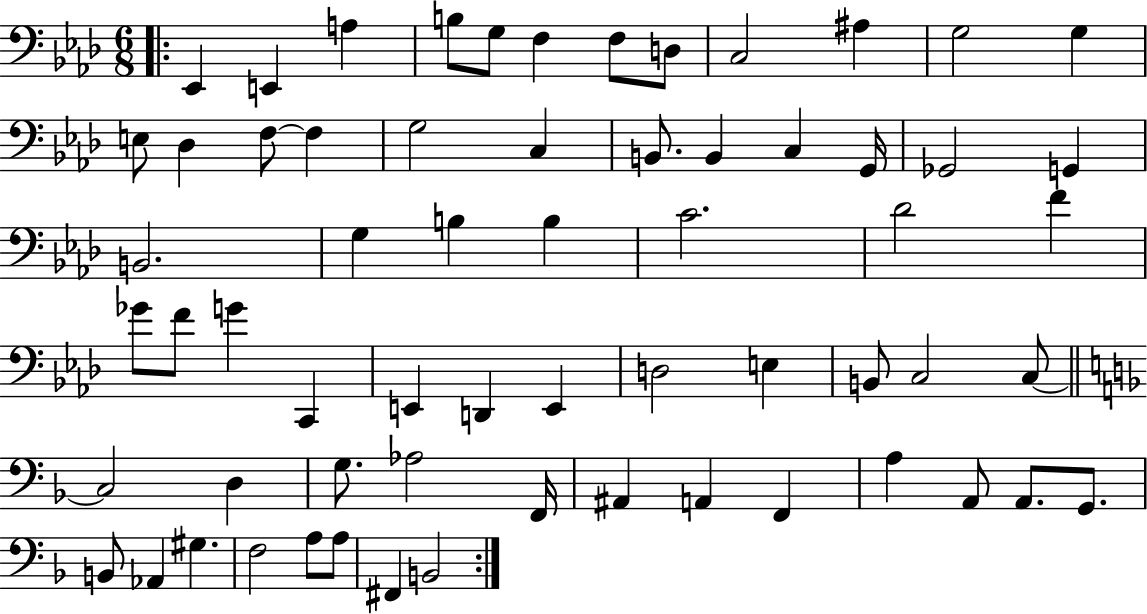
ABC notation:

X:1
T:
M:6/8
L:1/8
K:Ab clef=bass
|: E,,2 =E,,2 =A,2 | =B, G, F,2 F, =D, | C,4 ^A,2 | G,4 G,2 |
=E, D,2 F,- F,2 | G,4 C,2 | =B,,3/2 =B,,2 C,2 G,,/2 | _G,,4 =G,,2 |
=B,,6 | G,2 =B,2 =B,2 | C6 | D4 F2 |
_G F =G2 C,,2 | =E,,2 =D,,2 =E,,2 | =D,4 =E,2 | =B,, C,4 C,- ||
K:Dm clef=bass
C,4 D,2 | G,3/2 _A,4 F,,/2 | ^A,,2 =A,,2 F,,2 | A,2 A,, A,,3/2 G,,3/2 |
=B,, _A,,2 ^G,3 | F,4 A, A, | ^F,,2 =B,,4 :|